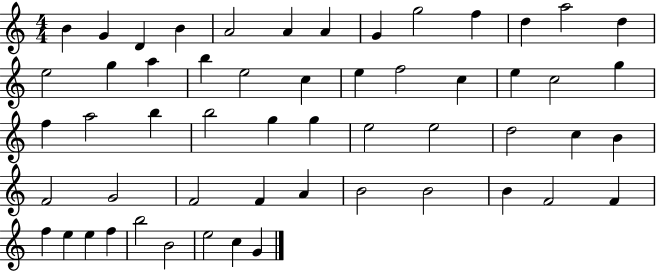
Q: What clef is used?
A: treble